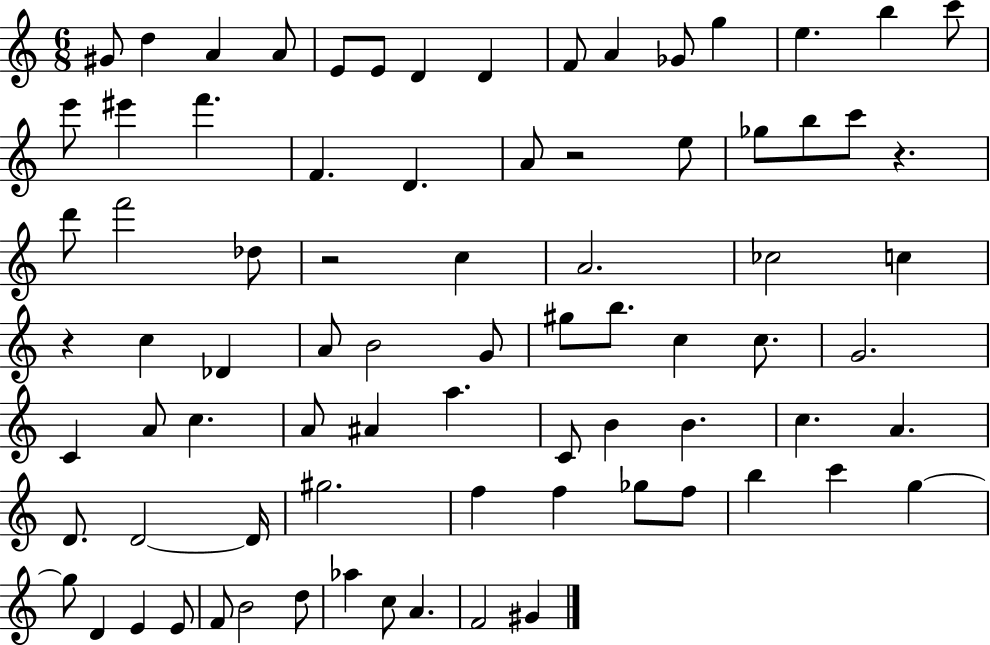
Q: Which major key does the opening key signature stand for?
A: C major